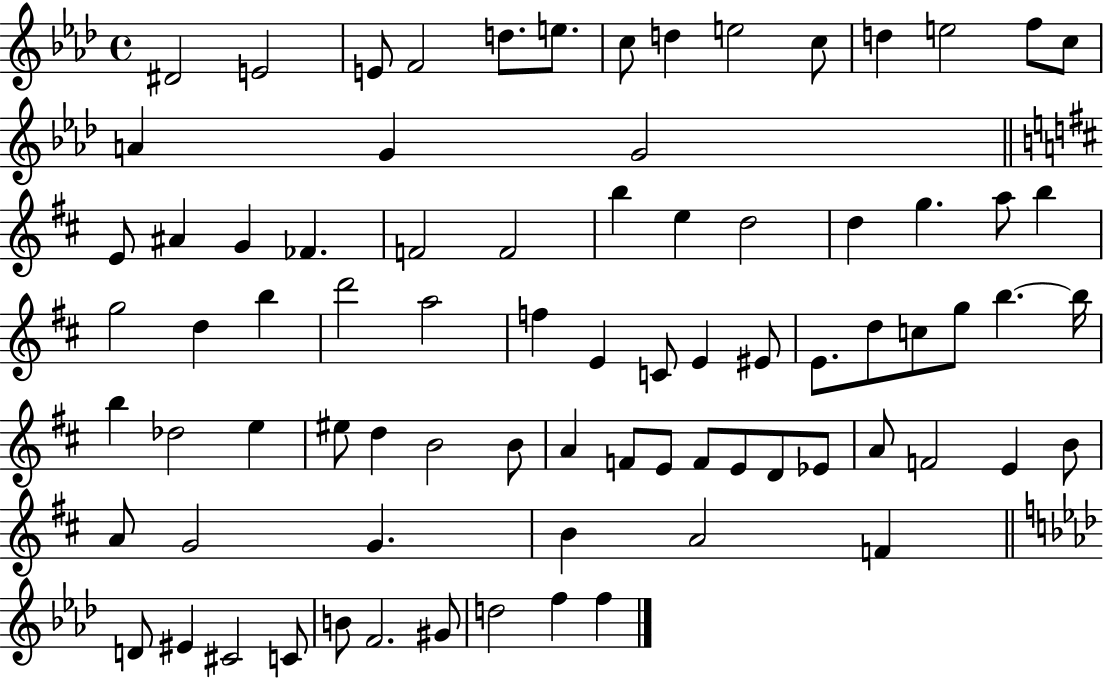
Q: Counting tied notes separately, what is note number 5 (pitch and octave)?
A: D5